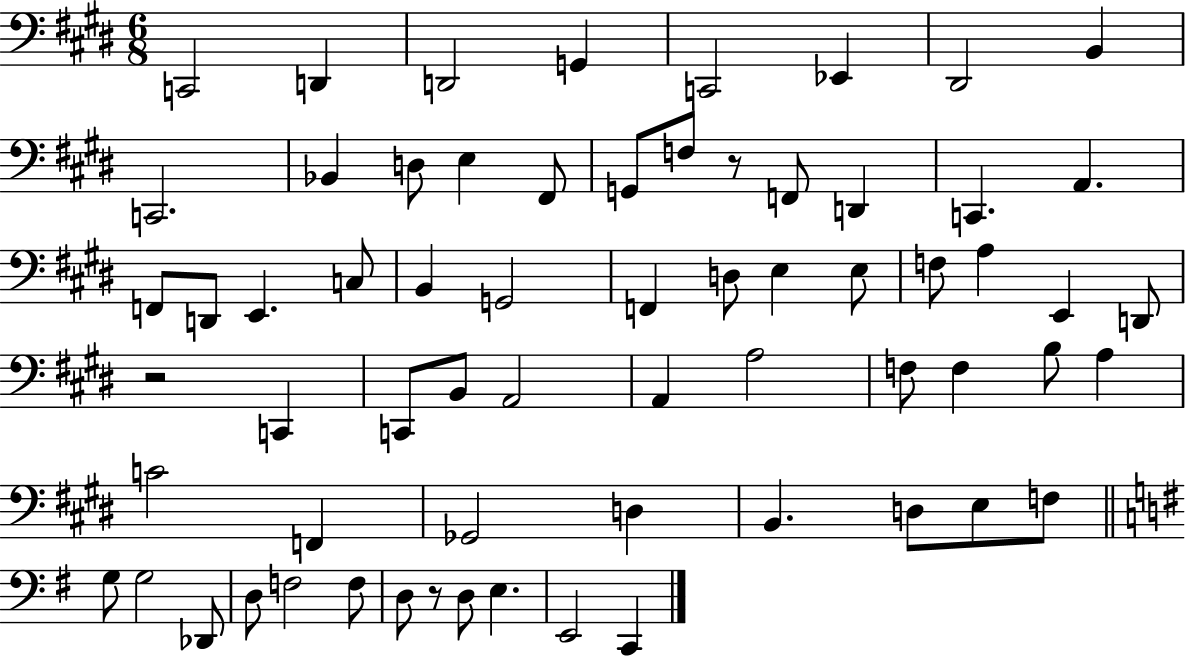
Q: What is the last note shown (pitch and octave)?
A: C2